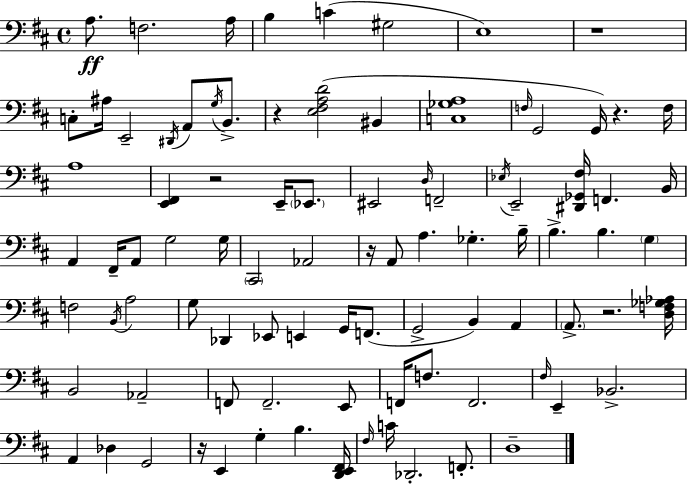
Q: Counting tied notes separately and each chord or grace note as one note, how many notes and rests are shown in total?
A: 91